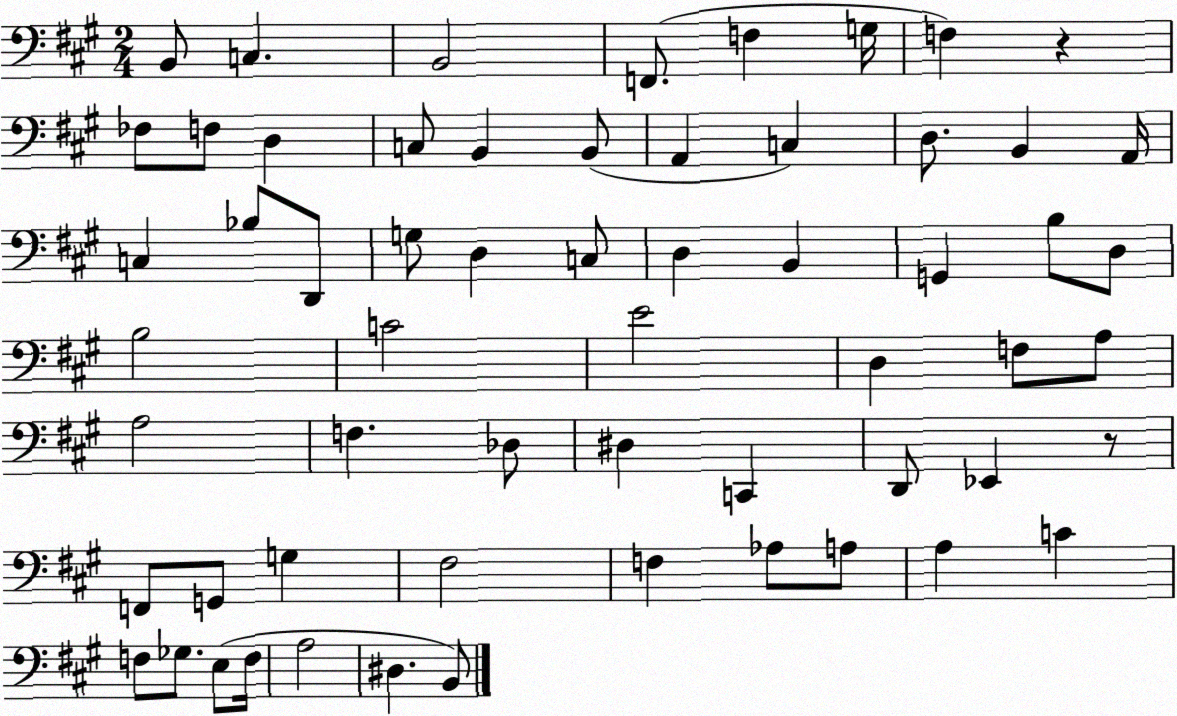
X:1
T:
M:2/4
L:1/8
K:A clef=bass
B,, =C,3 | B,,4 | (=F,,3/2 =F,2 =G,/2 | =F,2) z2 |
_F, =F, D,2 | =C, B,,2 (B,, | A,,2 =C,2) | D,3/2 B,,2 A,,/2 |
=C,2 _B, D,, | =G, D,2 =C, | D,2 B,,2 | =G,,2 B, D, |
B,4 | =C4 | E4 | D,2 =F, A, |
A,4 | =F,3 _D, | ^D,2 =C,,2 | D,, _E,,2 z |
=F,, =G,, =G,2 | F,4 | =F,2 _A, =A, | A,2 =C2 |
=F, _G,3/2 (E, =F,/2 | A,4 | ^D,3 B,,) |]